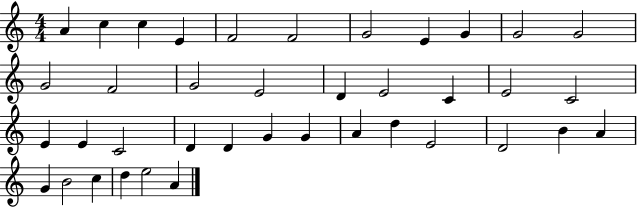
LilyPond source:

{
  \clef treble
  \numericTimeSignature
  \time 4/4
  \key c \major
  a'4 c''4 c''4 e'4 | f'2 f'2 | g'2 e'4 g'4 | g'2 g'2 | \break g'2 f'2 | g'2 e'2 | d'4 e'2 c'4 | e'2 c'2 | \break e'4 e'4 c'2 | d'4 d'4 g'4 g'4 | a'4 d''4 e'2 | d'2 b'4 a'4 | \break g'4 b'2 c''4 | d''4 e''2 a'4 | \bar "|."
}